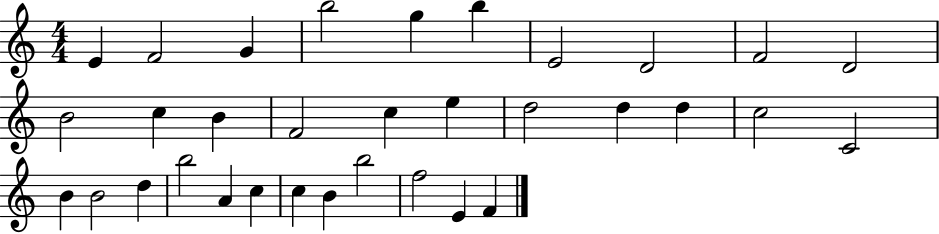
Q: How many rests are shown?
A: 0